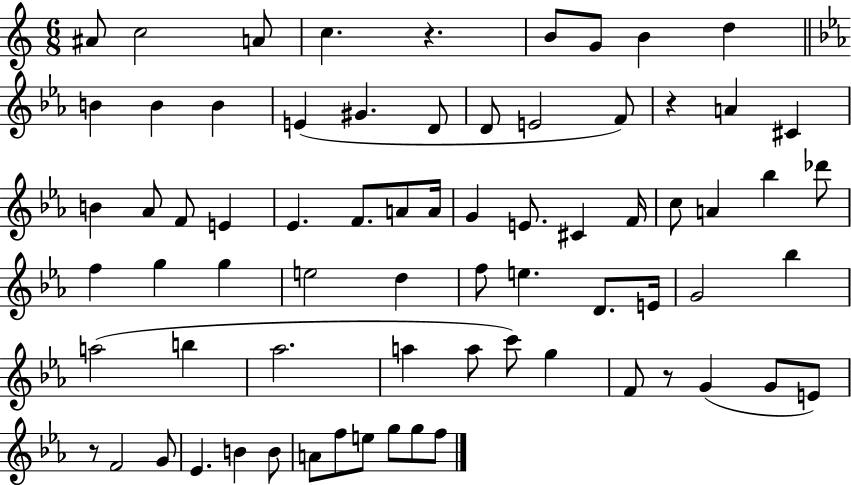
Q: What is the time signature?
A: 6/8